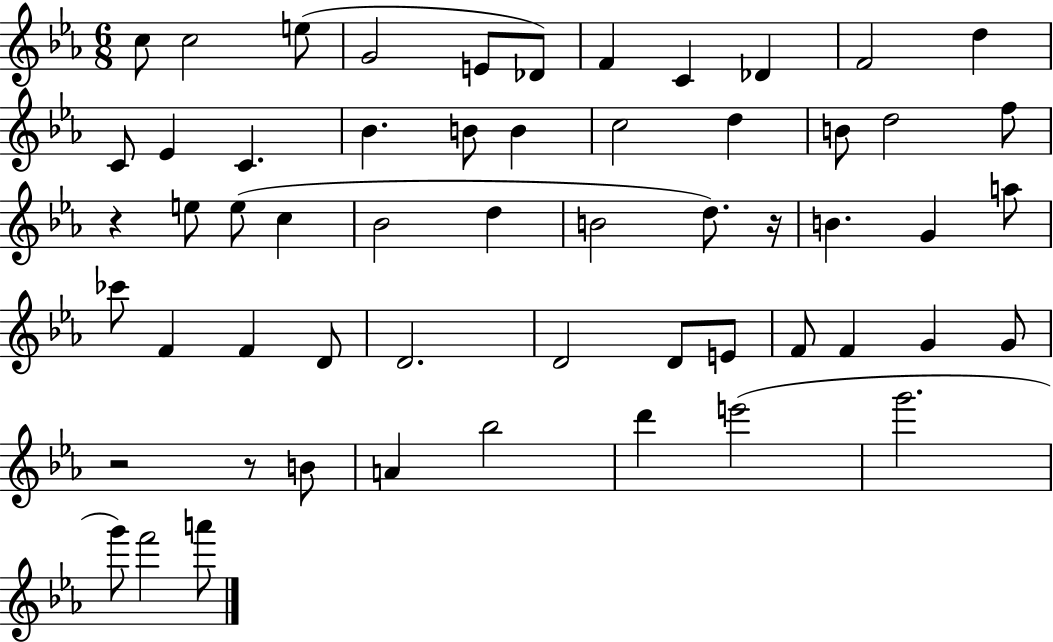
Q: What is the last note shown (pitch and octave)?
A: A6